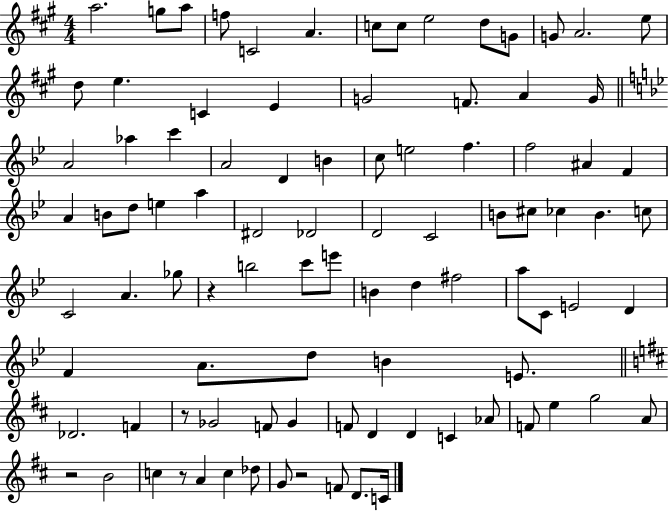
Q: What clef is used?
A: treble